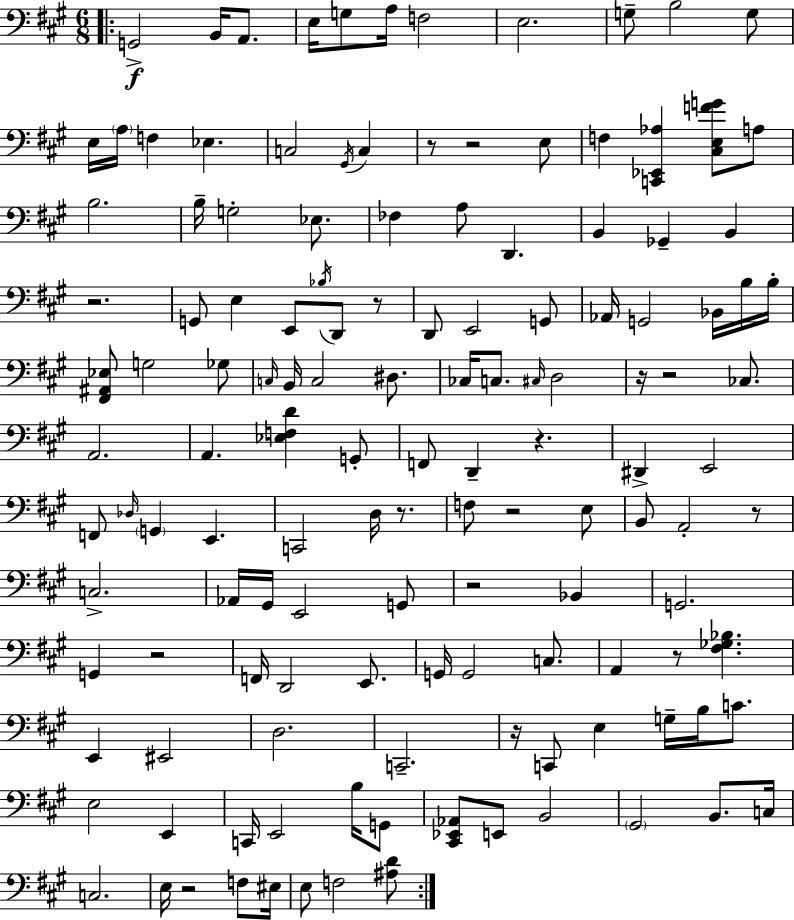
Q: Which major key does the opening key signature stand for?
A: A major